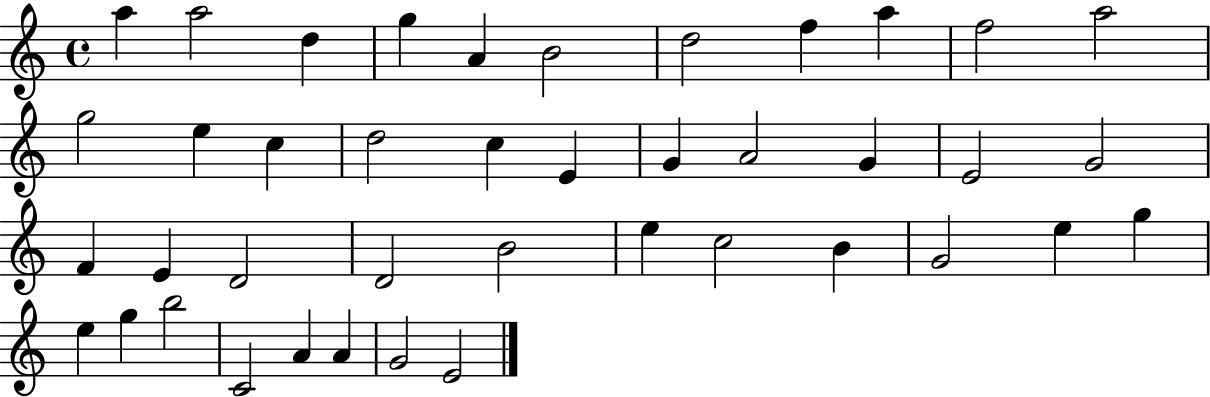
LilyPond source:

{
  \clef treble
  \time 4/4
  \defaultTimeSignature
  \key c \major
  a''4 a''2 d''4 | g''4 a'4 b'2 | d''2 f''4 a''4 | f''2 a''2 | \break g''2 e''4 c''4 | d''2 c''4 e'4 | g'4 a'2 g'4 | e'2 g'2 | \break f'4 e'4 d'2 | d'2 b'2 | e''4 c''2 b'4 | g'2 e''4 g''4 | \break e''4 g''4 b''2 | c'2 a'4 a'4 | g'2 e'2 | \bar "|."
}